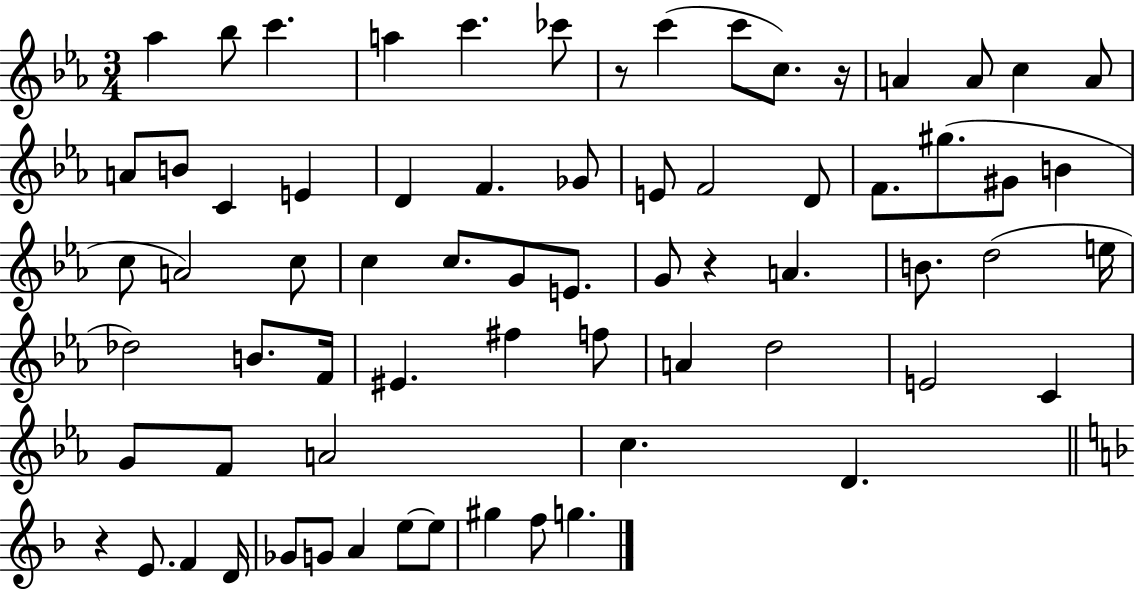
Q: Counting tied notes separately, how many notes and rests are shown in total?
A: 69